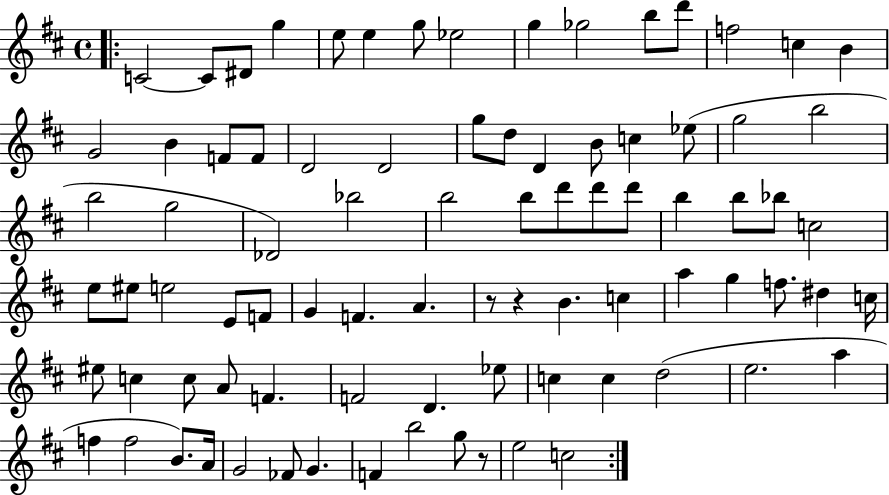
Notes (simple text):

C4/h C4/e D#4/e G5/q E5/e E5/q G5/e Eb5/h G5/q Gb5/h B5/e D6/e F5/h C5/q B4/q G4/h B4/q F4/e F4/e D4/h D4/h G5/e D5/e D4/q B4/e C5/q Eb5/e G5/h B5/h B5/h G5/h Db4/h Bb5/h B5/h B5/e D6/e D6/e D6/e B5/q B5/e Bb5/e C5/h E5/e E#5/e E5/h E4/e F4/e G4/q F4/q. A4/q. R/e R/q B4/q. C5/q A5/q G5/q F5/e. D#5/q C5/s E#5/e C5/q C5/e A4/e F4/q. F4/h D4/q. Eb5/e C5/q C5/q D5/h E5/h. A5/q F5/q F5/h B4/e. A4/s G4/h Fb4/e G4/q. F4/q B5/h G5/e R/e E5/h C5/h